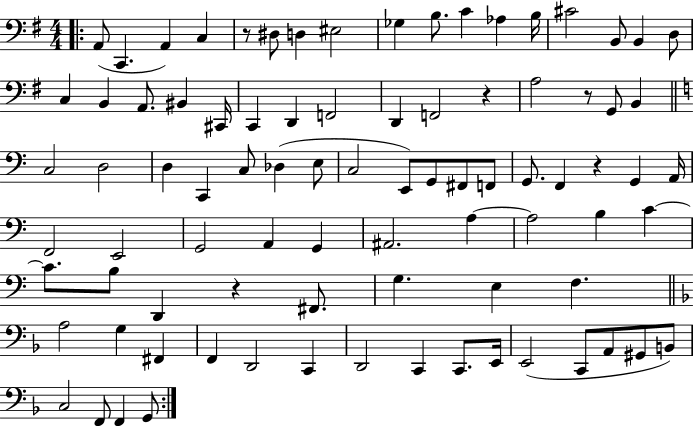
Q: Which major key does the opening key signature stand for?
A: G major